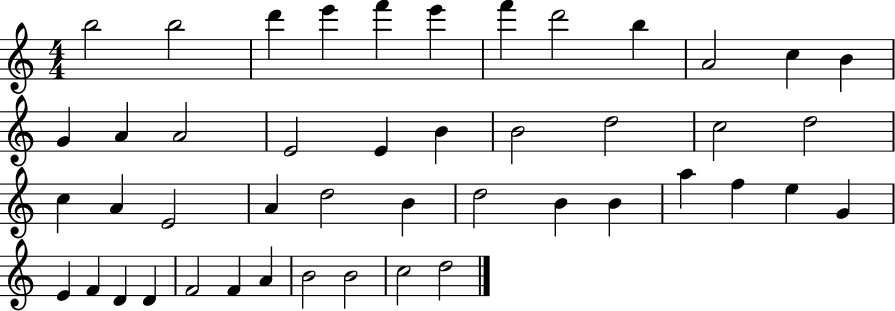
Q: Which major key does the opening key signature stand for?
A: C major